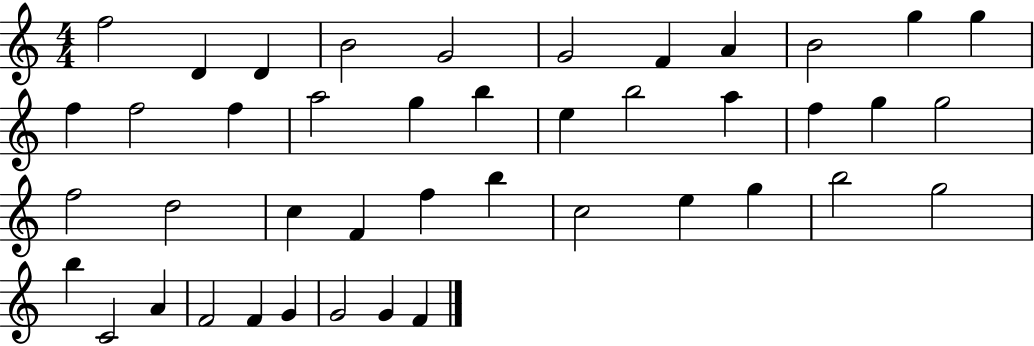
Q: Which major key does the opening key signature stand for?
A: C major